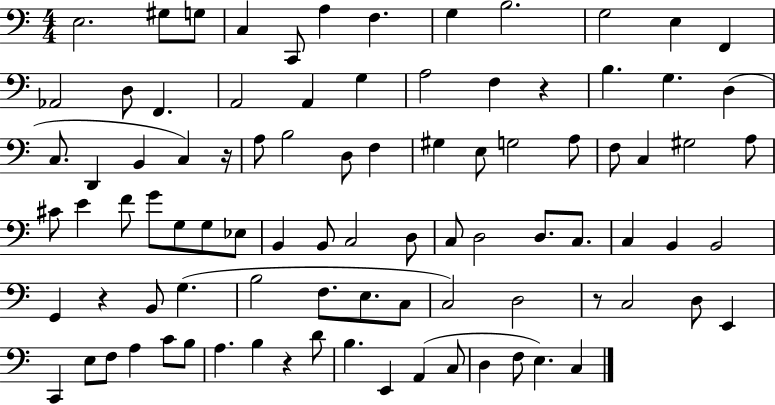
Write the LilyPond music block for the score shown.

{
  \clef bass
  \numericTimeSignature
  \time 4/4
  \key c \major
  e2. gis8 g8 | c4 c,8 a4 f4. | g4 b2. | g2 e4 f,4 | \break aes,2 d8 f,4. | a,2 a,4 g4 | a2 f4 r4 | b4. g4. d4( | \break c8. d,4 b,4 c4) r16 | a8 b2 d8 f4 | gis4 e8 g2 a8 | f8 c4 gis2 a8 | \break cis'8 e'4 f'8 g'8 g8 g8 ees8 | b,4 b,8 c2 d8 | c8 d2 d8. c8. | c4 b,4 b,2 | \break g,4 r4 b,8 g4.( | b2 f8. e8. c8 | c2) d2 | r8 c2 d8 e,4 | \break c,4 e8 f8 a4 c'8 b8 | a4. b4 r4 d'8 | b4. e,4 a,4( c8 | d4 f8 e4.) c4 | \break \bar "|."
}